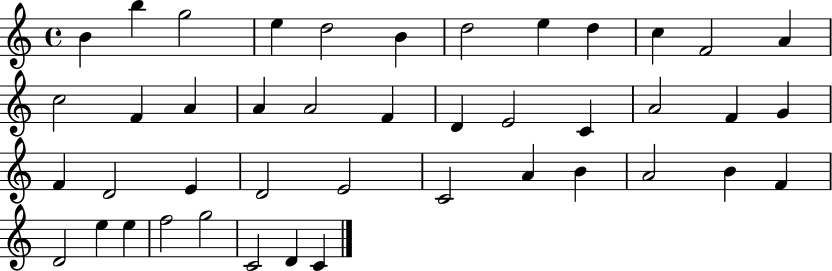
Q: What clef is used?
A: treble